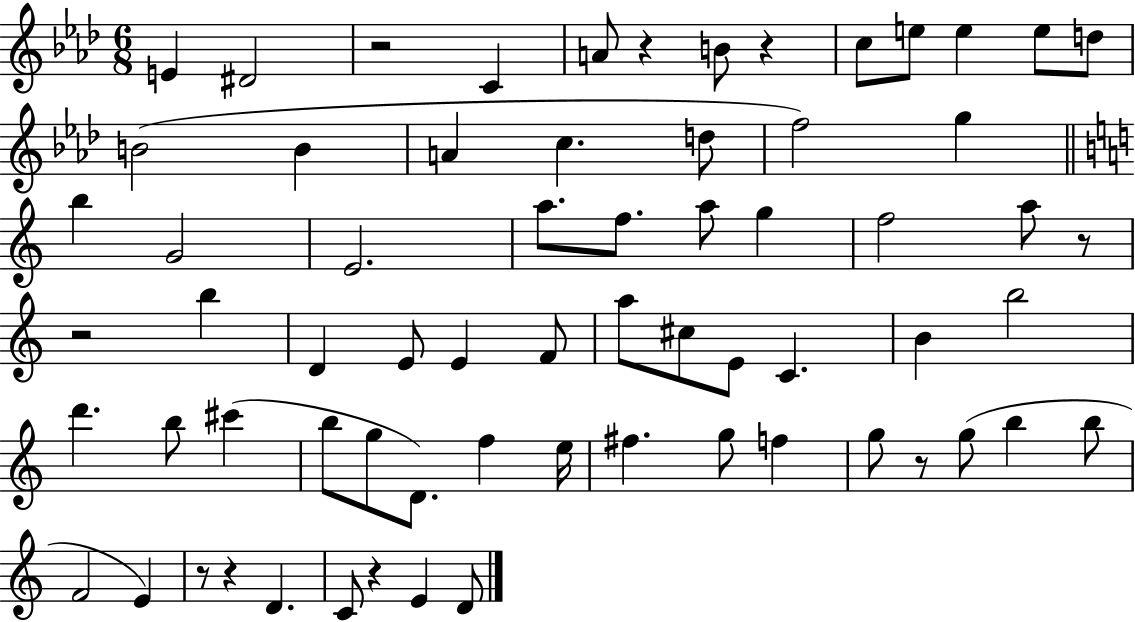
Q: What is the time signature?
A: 6/8